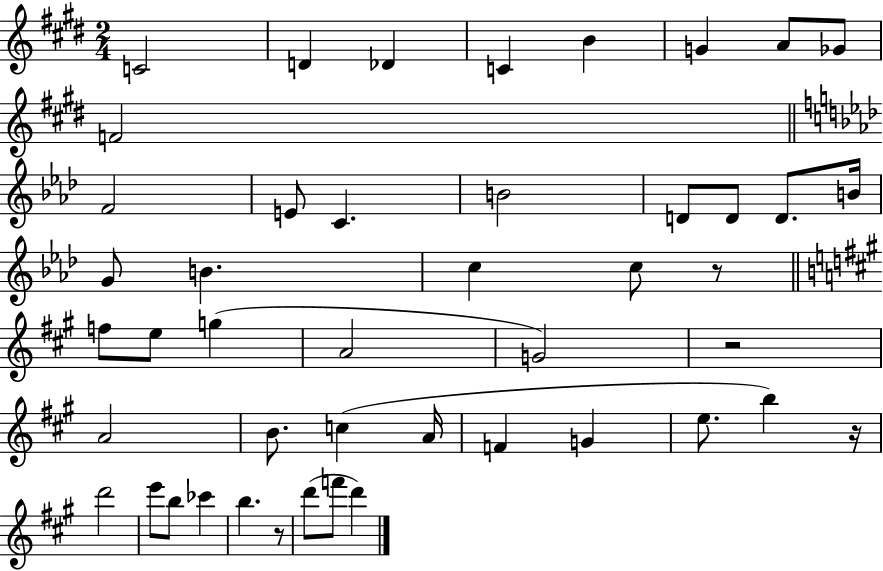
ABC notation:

X:1
T:
M:2/4
L:1/8
K:E
=C4 | =D2 _D2 | =C2 B2 | =G2 A _G |
=F4 ||
K:Ab
F4 | =E C3 | =B4 | =D =D =D3/2 =B/2 |
G =B3 | c2 c z ||
K:A
=f e (=g2 | A4 | =G4) | z4 |
A4 | B3/2 (=c2 A/2 | =F2 =G2 | e3/2 b2) z/2 |
d'4 | e' b _c'2 | b3 z | (d' =f' d'2) |]